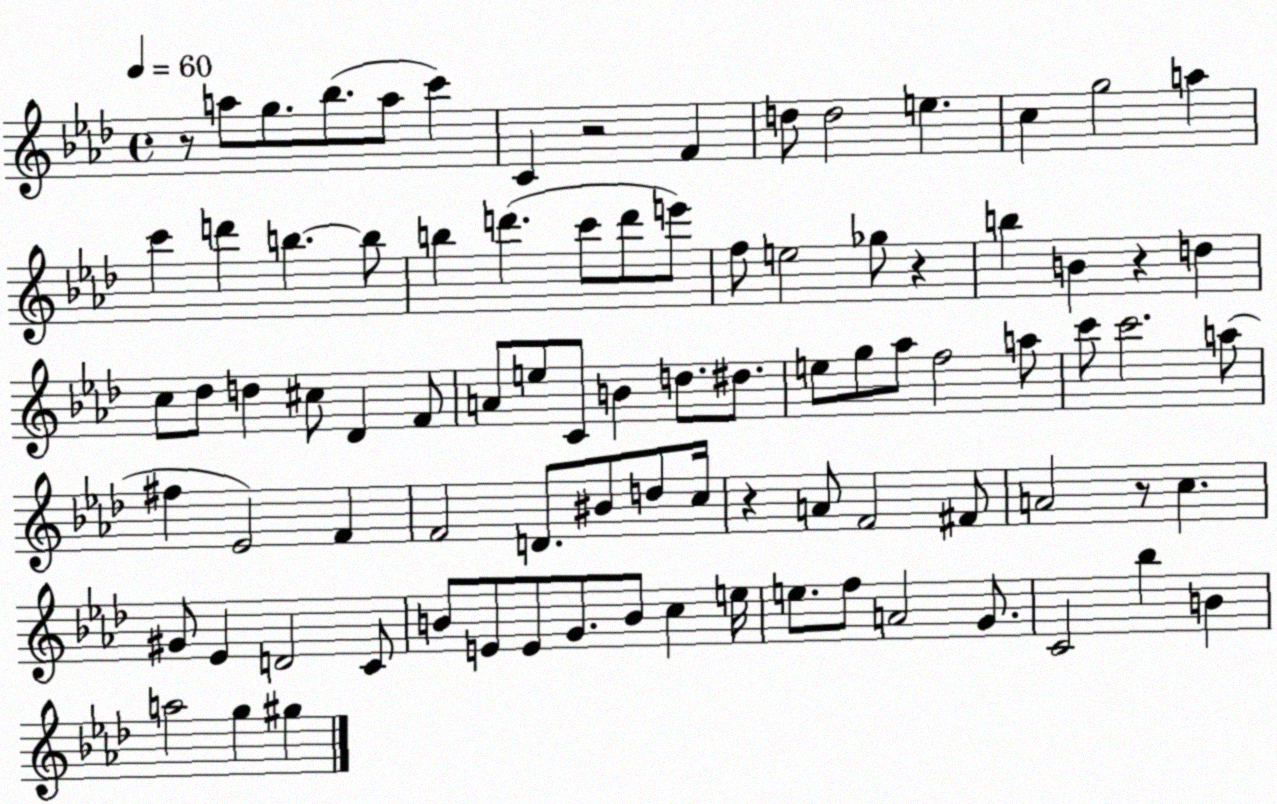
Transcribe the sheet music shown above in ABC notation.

X:1
T:
M:C
L:1/8
Q:1/4=60
K:Ab
z =a g3/2 (b3/2 =a c'2) | C2 z4 F2 | =d =d4 =e3 | c2 g4 =a2 |
c'2 =d'2 =b3- =b | =b2 (=d'3 c' =d' =e') | f =e4 _g z2 | =b2 =B2 z2 =d2 |
c d =d2 ^c _D2 F | =A =e C =B2 =d3/2 ^d3/2 | =e g a f4 =a | c' c'6 (=a |
^f2 E4) =F2 | F4 =D3/2 ^B =d c/2 | z2 =A F4 ^F | =A4 z c3 |
^G E2 =D4 C | =B =E =E G3/2 =B c2 =e/2 | =e3/2 f =A4 G3/2 | C4 b2 =B2 |
=a4 g2 ^g2 |]